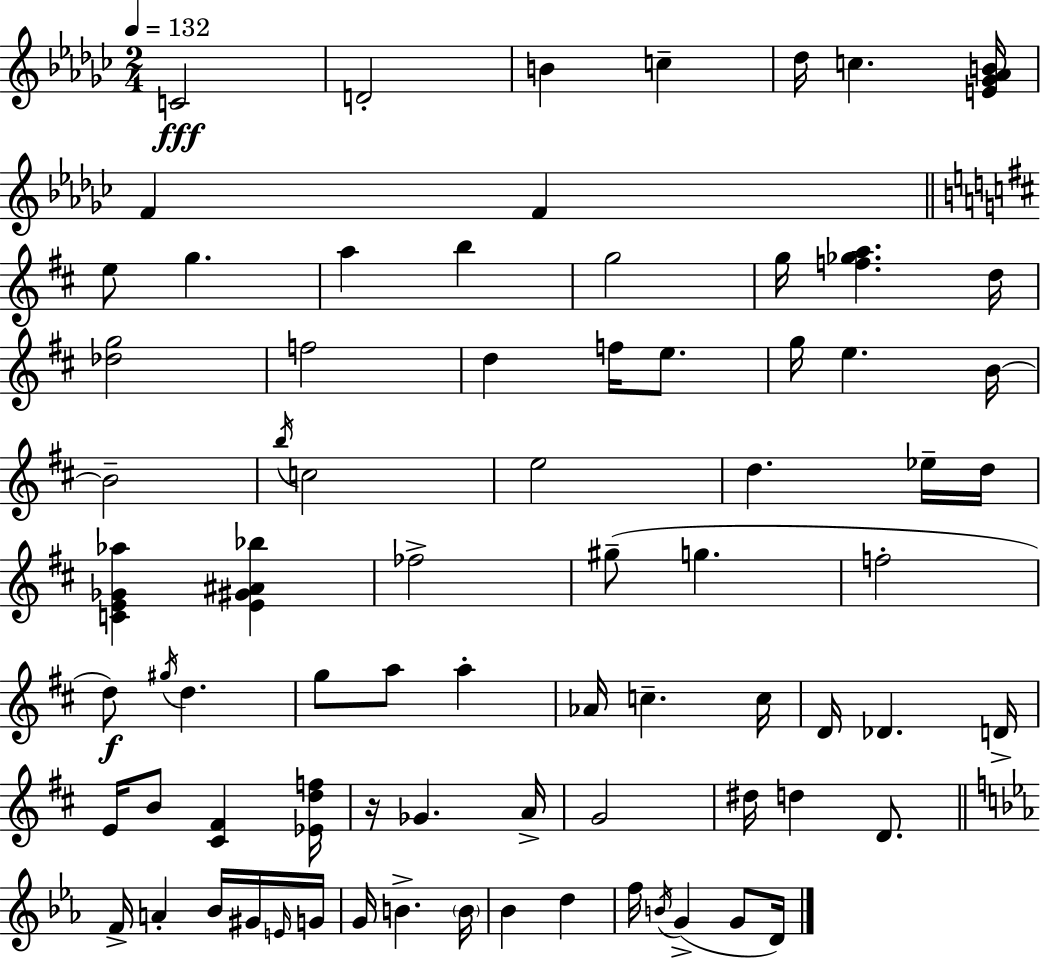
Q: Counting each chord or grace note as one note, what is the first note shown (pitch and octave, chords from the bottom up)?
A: C4